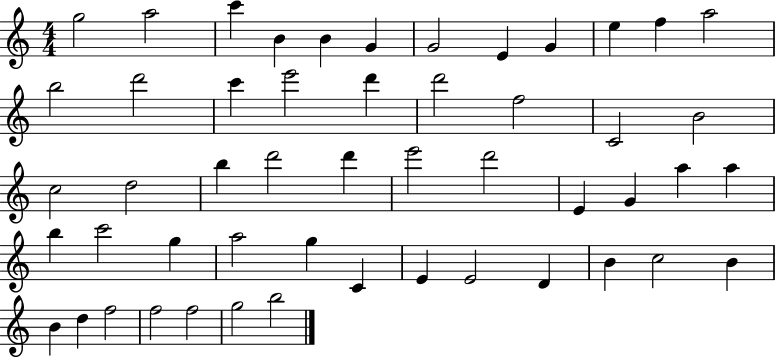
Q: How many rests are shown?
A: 0